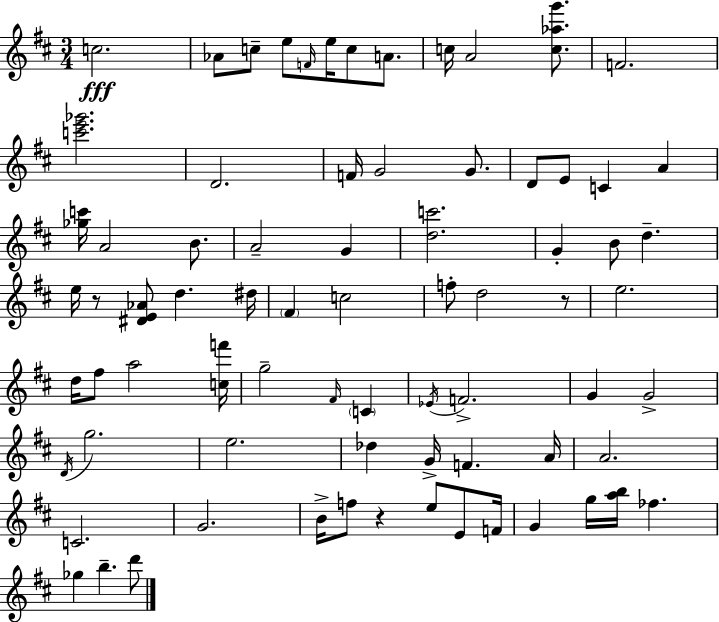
X:1
T:
M:3/4
L:1/8
K:D
!fff!=c6 | _A !tenuto!=c e {=F/2} e/2 =c =A3/2 | =c/2 A4 [=c_ag']3/2 | =F6 |
[=c'e'_g']6 | D6 | =F/2 G4 G3/2 | D E =C2 A2 |
[_g=c']/2 A4 B3/2 | !tenuto!A4 G2 | [d=c']6 | .G2 B !tenuto!d3 |
e/2 z [^DE_A] =d3 ^d/2 | F2 =c4 | .=f d4 z | e6 |
d/2 f a4 [=c=f']/2 | !tenuto!g4 {F/2} =C2 | {/_E/2} !accent!=F6 | G2 !accent!G4 |
{/D/2} g6 | e6 | _d2 !accent!G/2 =F3 A/2 | A6 |
=C6 | G6 | !accent!B/2 =f z2 e E =F/2 | G2 g/2 [ab]/2 _f3 |
_g2 !tenuto!b3 d' |]